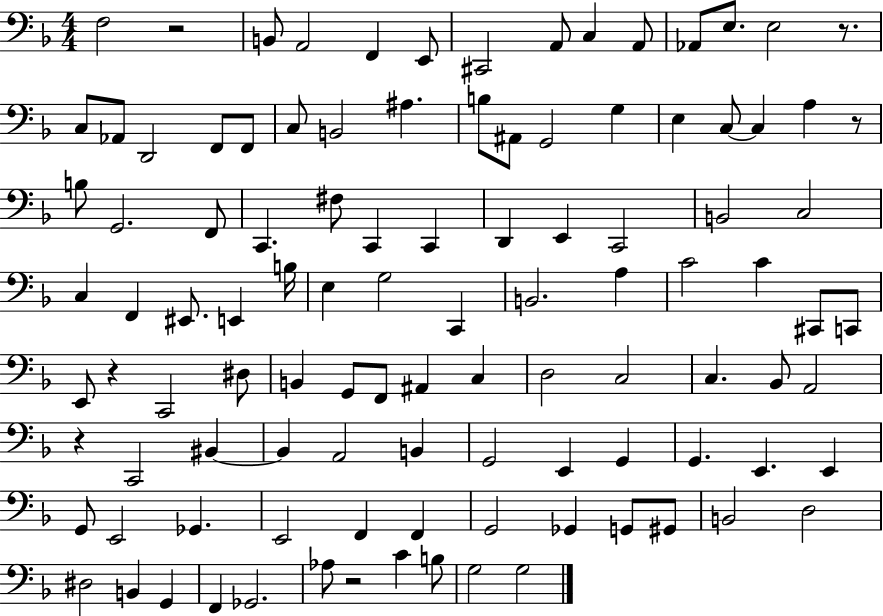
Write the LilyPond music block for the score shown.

{
  \clef bass
  \numericTimeSignature
  \time 4/4
  \key f \major
  f2 r2 | b,8 a,2 f,4 e,8 | cis,2 a,8 c4 a,8 | aes,8 e8. e2 r8. | \break c8 aes,8 d,2 f,8 f,8 | c8 b,2 ais4. | b8 ais,8 g,2 g4 | e4 c8~ c4 a4 r8 | \break b8 g,2. f,8 | c,4. fis8 c,4 c,4 | d,4 e,4 c,2 | b,2 c2 | \break c4 f,4 eis,8. e,4 b16 | e4 g2 c,4 | b,2. a4 | c'2 c'4 cis,8 c,8 | \break e,8 r4 c,2 dis8 | b,4 g,8 f,8 ais,4 c4 | d2 c2 | c4. bes,8 a,2 | \break r4 c,2 bis,4~ | bis,4 a,2 b,4 | g,2 e,4 g,4 | g,4. e,4. e,4 | \break g,8 e,2 ges,4. | e,2 f,4 f,4 | g,2 ges,4 g,8 gis,8 | b,2 d2 | \break dis2 b,4 g,4 | f,4 ges,2. | aes8 r2 c'4 b8 | g2 g2 | \break \bar "|."
}